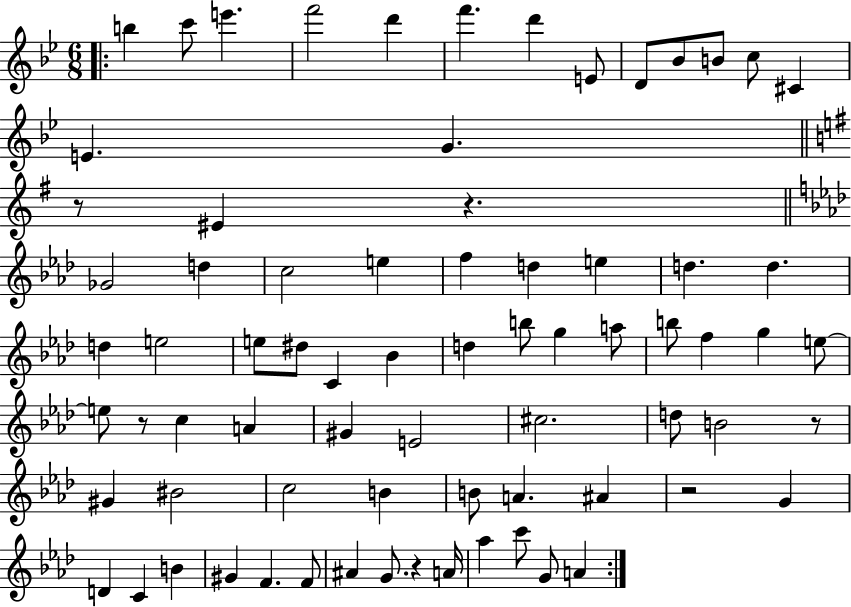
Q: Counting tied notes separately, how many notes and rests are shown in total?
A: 74